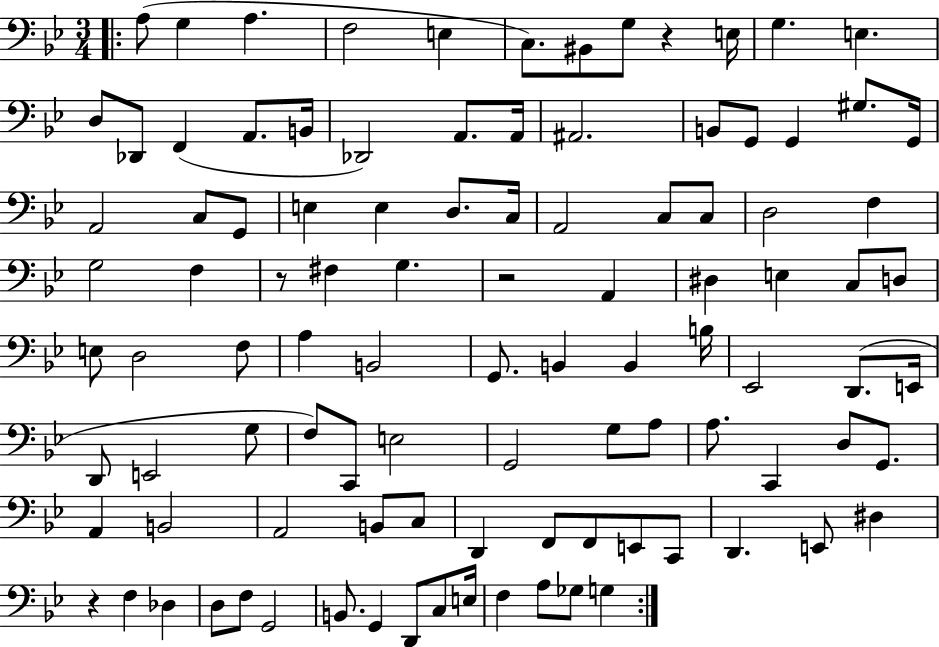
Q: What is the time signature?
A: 3/4